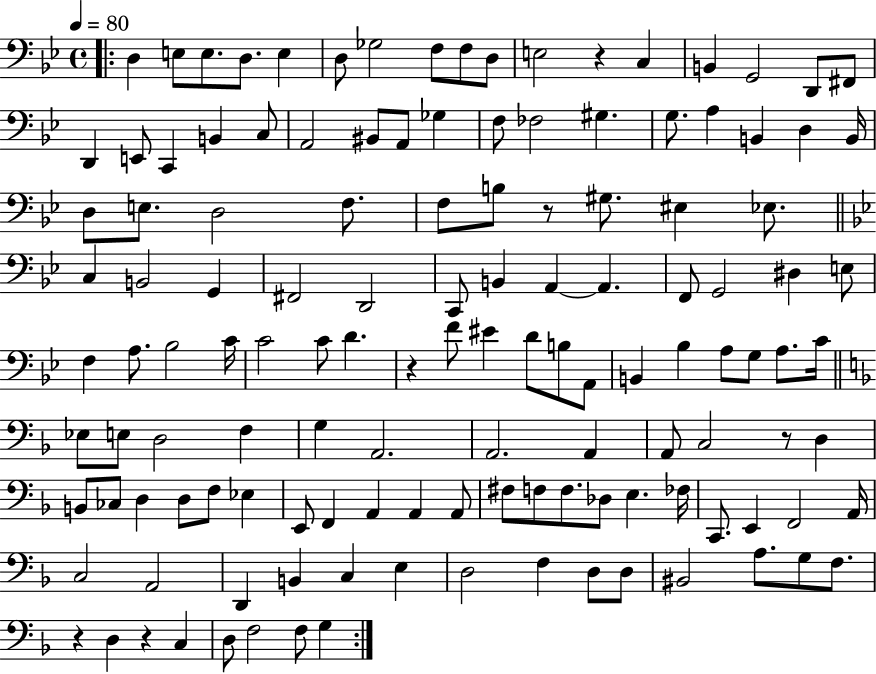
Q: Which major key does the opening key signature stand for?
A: Bb major